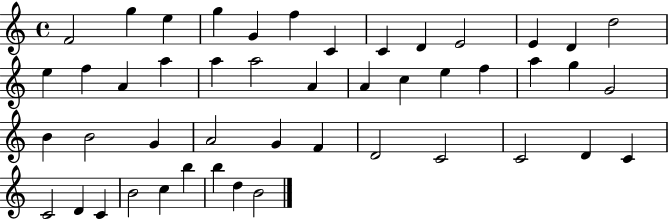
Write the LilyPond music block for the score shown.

{
  \clef treble
  \time 4/4
  \defaultTimeSignature
  \key c \major
  f'2 g''4 e''4 | g''4 g'4 f''4 c'4 | c'4 d'4 e'2 | e'4 d'4 d''2 | \break e''4 f''4 a'4 a''4 | a''4 a''2 a'4 | a'4 c''4 e''4 f''4 | a''4 g''4 g'2 | \break b'4 b'2 g'4 | a'2 g'4 f'4 | d'2 c'2 | c'2 d'4 c'4 | \break c'2 d'4 c'4 | b'2 c''4 b''4 | b''4 d''4 b'2 | \bar "|."
}